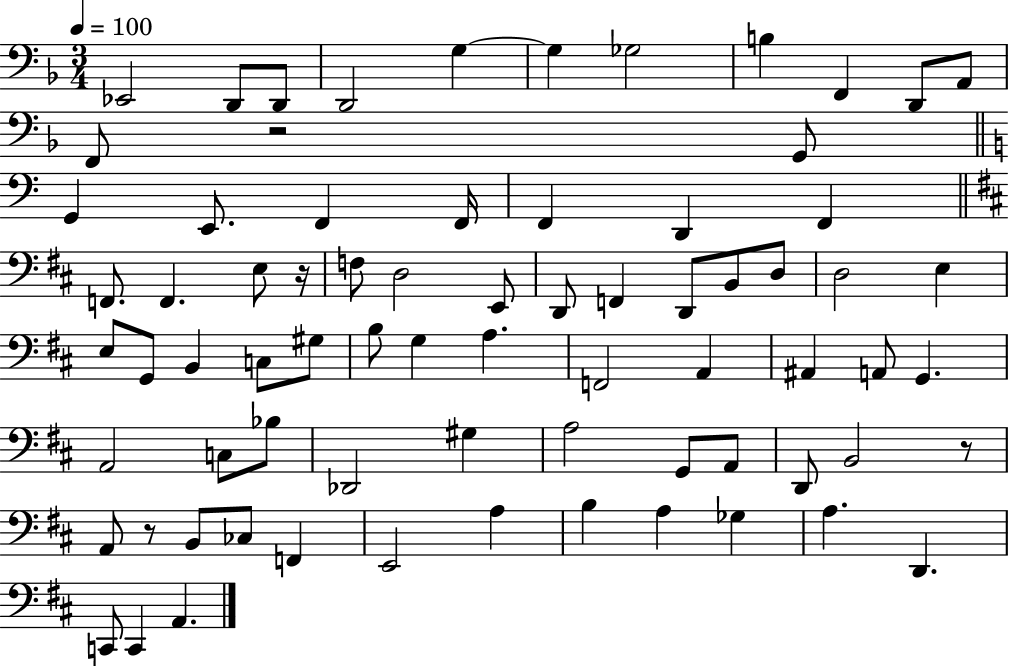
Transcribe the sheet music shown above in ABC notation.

X:1
T:
M:3/4
L:1/8
Q:1/4=100
K:F clef=bass
_E,,4 D,, D,, | D,,4 G,2- | G,2 _G,4 | =B,2 F,,2 D,, A,, |
F,, z4 G,, ||
K:C clef=bass
G,,2 E,,3/2 F,,2 F,,/2 | F,,2 D,,2 F,,2 ||
K:D clef=bass
=F,,3/2 =F,,3 E, z/2 | =F, D,4 E,, | D,, =F,,2 D,, B,, D, | D,4 E,2 |
E, G,, B,,2 =C, ^G, | B, G,2 A,3 | =F,,4 A,,2 | ^A,,2 =A,, G,,3 |
A,,4 =C, _B, | _D,,4 ^G,2 | A,4 G,, A,, | D,, B,,4 z |
A,, z B,, _C, =F,,2 | E,,4 A,2 | B,2 A,2 _G,2 | A,3 D,,3 |
=C,, =C,,2 A,,3 |]